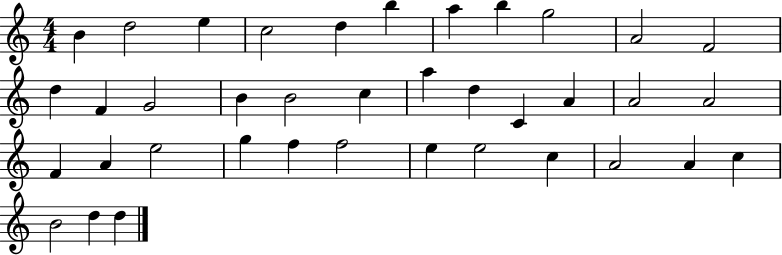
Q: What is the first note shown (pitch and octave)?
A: B4